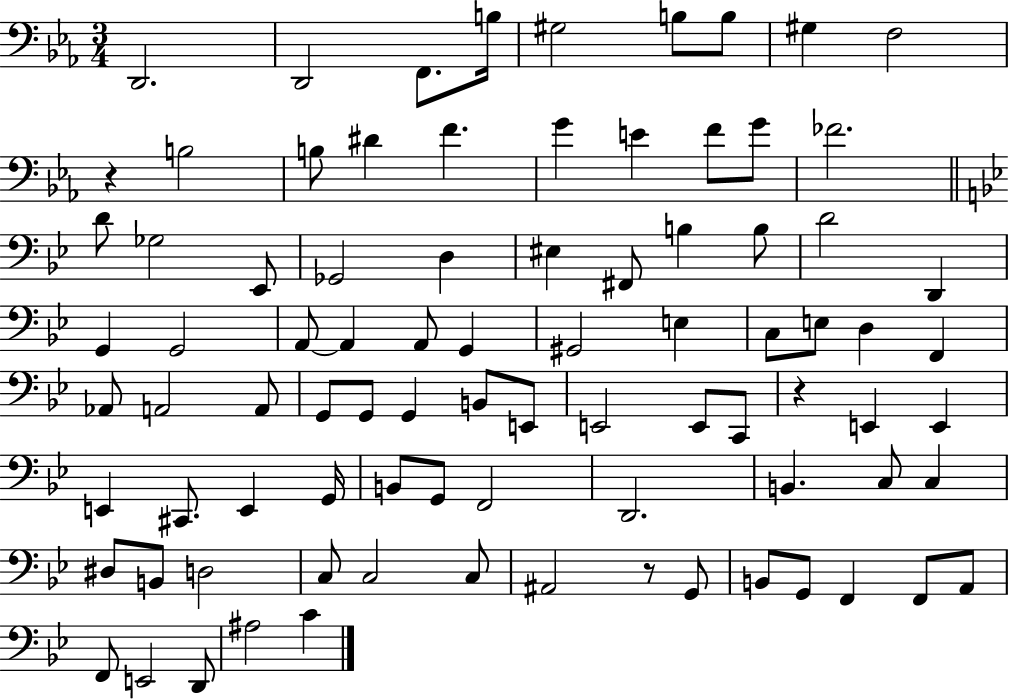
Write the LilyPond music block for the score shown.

{
  \clef bass
  \numericTimeSignature
  \time 3/4
  \key ees \major
  d,2. | d,2 f,8. b16 | gis2 b8 b8 | gis4 f2 | \break r4 b2 | b8 dis'4 f'4. | g'4 e'4 f'8 g'8 | fes'2. | \break \bar "||" \break \key bes \major d'8 ges2 ees,8 | ges,2 d4 | eis4 fis,8 b4 b8 | d'2 d,4 | \break g,4 g,2 | a,8~ a,4 a,8 g,4 | gis,2 e4 | c8 e8 d4 f,4 | \break aes,8 a,2 a,8 | g,8 g,8 g,4 b,8 e,8 | e,2 e,8 c,8 | r4 e,4 e,4 | \break e,4 cis,8. e,4 g,16 | b,8 g,8 f,2 | d,2. | b,4. c8 c4 | \break dis8 b,8 d2 | c8 c2 c8 | ais,2 r8 g,8 | b,8 g,8 f,4 f,8 a,8 | \break f,8 e,2 d,8 | ais2 c'4 | \bar "|."
}